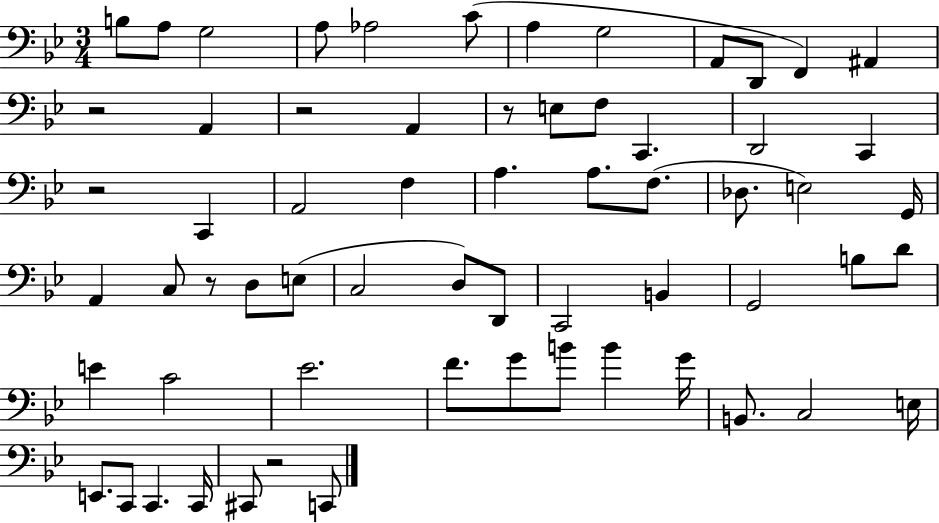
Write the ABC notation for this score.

X:1
T:
M:3/4
L:1/8
K:Bb clef=bass
=B, A, G,4 | A, _A,4 (C | A,2 G,4 | A,, D,, F,,2) ^A,,2 |
z4 A,,2 | z4 A,,2 | z =E, F, C,,3 | D,,4 C,,2 |
z4 C,,2 | A,,4 F,2 | A,3 A,3/2 (F,3/2 | _D,3/2 =E,4) G,,/2 |
A,,2 C, z D, (=E, | C,4 D,) D,, | C,,4 =B,,2 | G,,4 =B, D |
=E2 C4 | E6 | F3/2 G =B =B2 G/2 | =B,,3/2 C,4 =E,/2 |
=E,,3/2 C,, C,,3 C,,/2 | ^C,, z4 =C,, |]